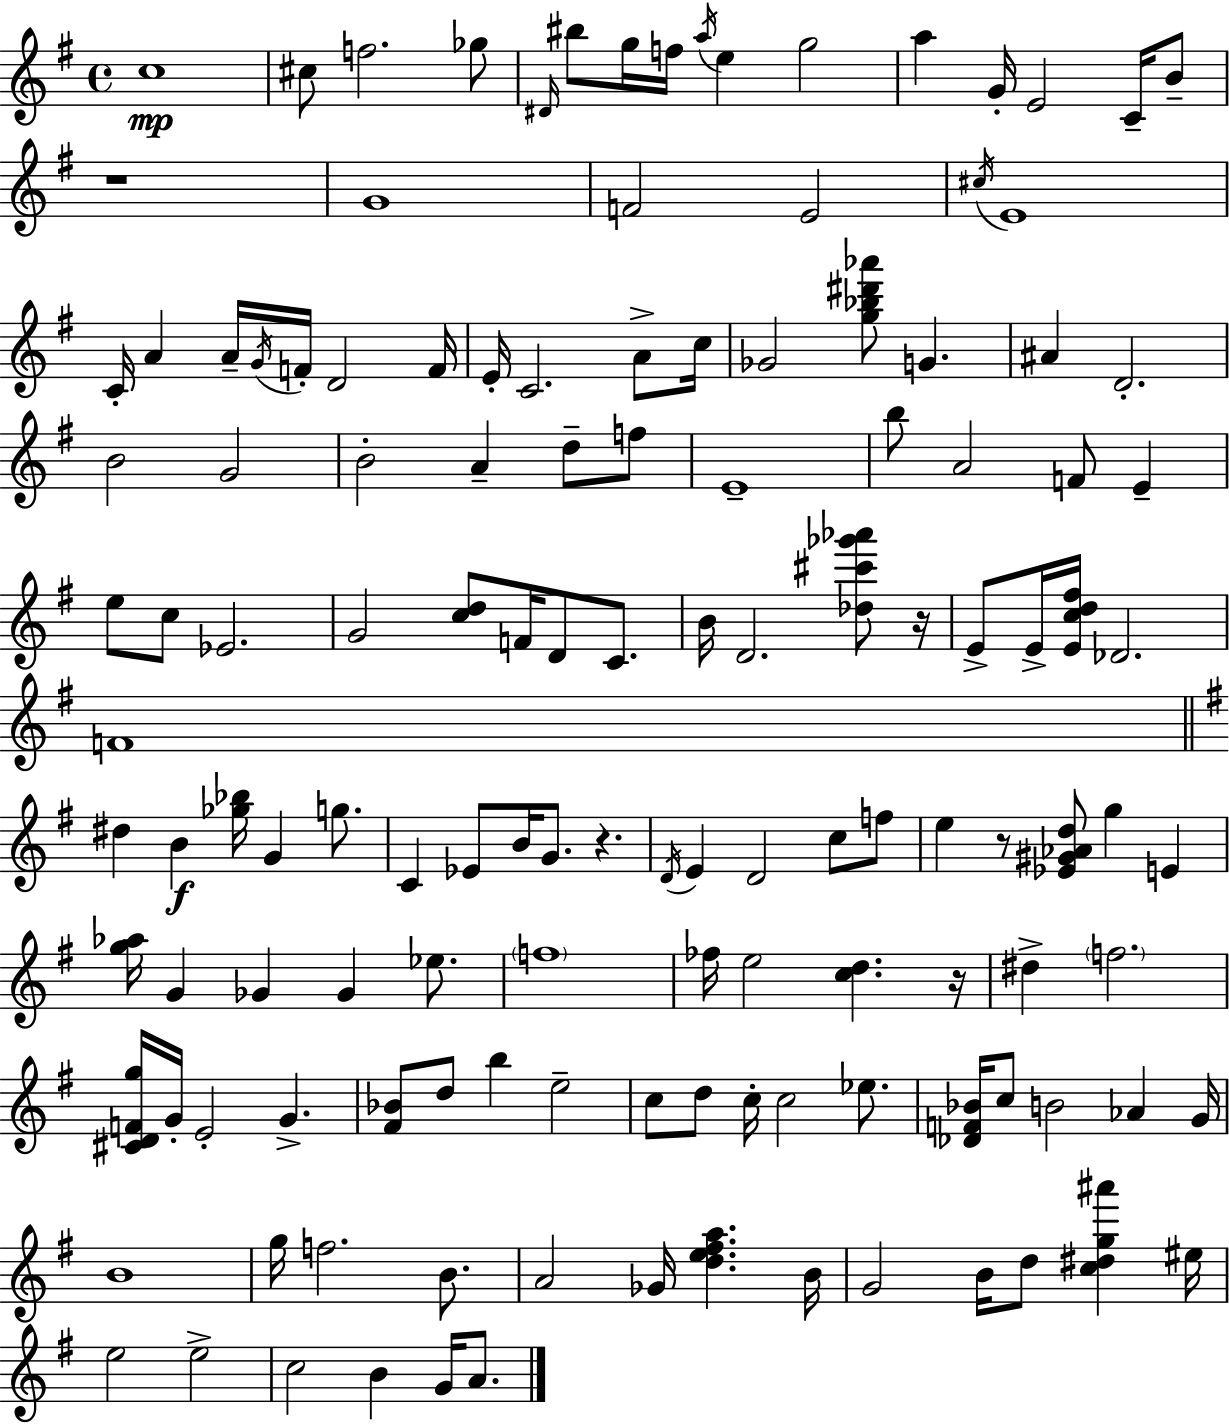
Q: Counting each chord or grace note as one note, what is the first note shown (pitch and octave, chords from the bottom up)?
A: C5